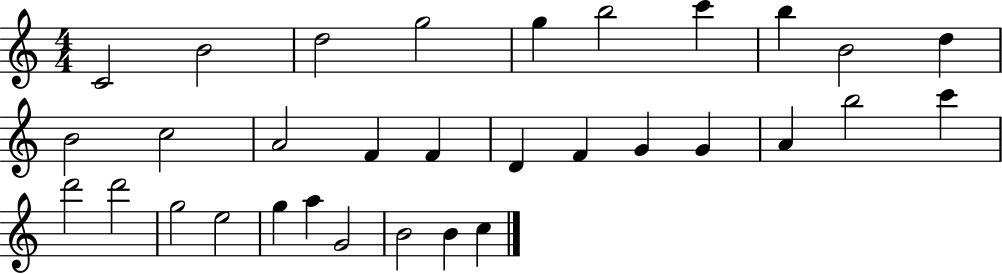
C4/h B4/h D5/h G5/h G5/q B5/h C6/q B5/q B4/h D5/q B4/h C5/h A4/h F4/q F4/q D4/q F4/q G4/q G4/q A4/q B5/h C6/q D6/h D6/h G5/h E5/h G5/q A5/q G4/h B4/h B4/q C5/q